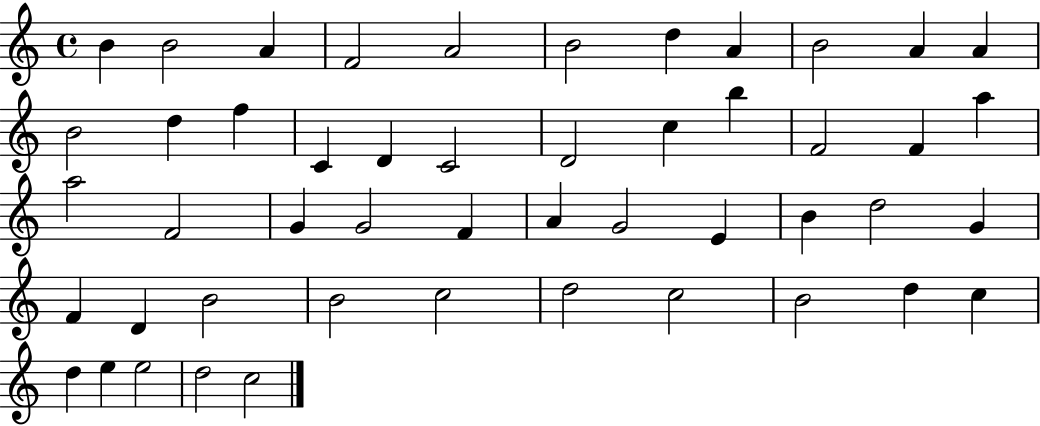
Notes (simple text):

B4/q B4/h A4/q F4/h A4/h B4/h D5/q A4/q B4/h A4/q A4/q B4/h D5/q F5/q C4/q D4/q C4/h D4/h C5/q B5/q F4/h F4/q A5/q A5/h F4/h G4/q G4/h F4/q A4/q G4/h E4/q B4/q D5/h G4/q F4/q D4/q B4/h B4/h C5/h D5/h C5/h B4/h D5/q C5/q D5/q E5/q E5/h D5/h C5/h